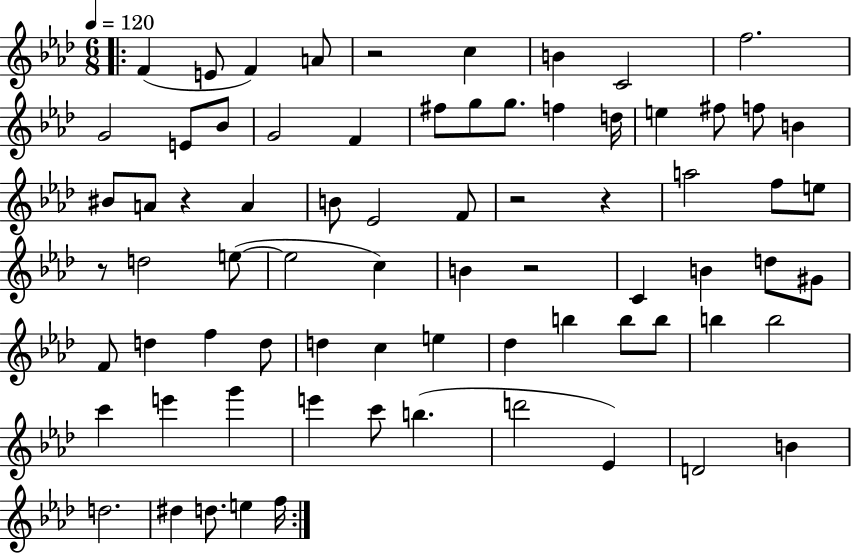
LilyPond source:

{
  \clef treble
  \numericTimeSignature
  \time 6/8
  \key aes \major
  \tempo 4 = 120
  \repeat volta 2 { \bar ".|:" f'4( e'8 f'4) a'8 | r2 c''4 | b'4 c'2 | f''2. | \break g'2 e'8 bes'8 | g'2 f'4 | fis''8 g''8 g''8. f''4 d''16 | e''4 fis''8 f''8 b'4 | \break bis'8 a'8 r4 a'4 | b'8 ees'2 f'8 | r2 r4 | a''2 f''8 e''8 | \break r8 d''2 e''8~( | e''2 c''4) | b'4 r2 | c'4 b'4 d''8 gis'8 | \break f'8 d''4 f''4 d''8 | d''4 c''4 e''4 | des''4 b''4 b''8 b''8 | b''4 b''2 | \break c'''4 e'''4 g'''4 | e'''4 c'''8 b''4.( | d'''2 ees'4) | d'2 b'4 | \break d''2. | dis''4 d''8. e''4 f''16 | }
}